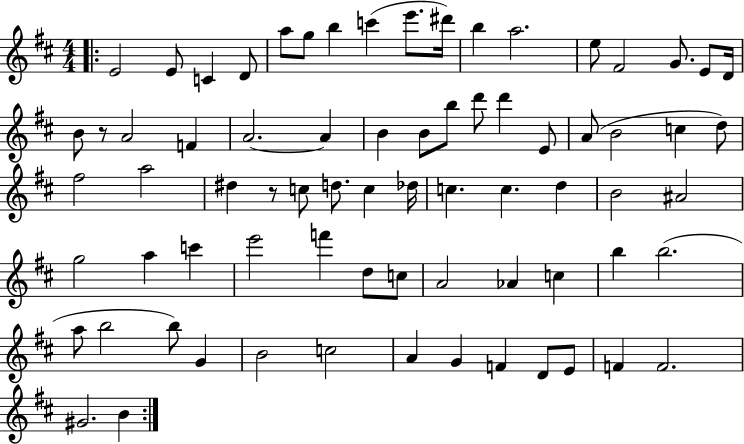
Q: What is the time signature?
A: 4/4